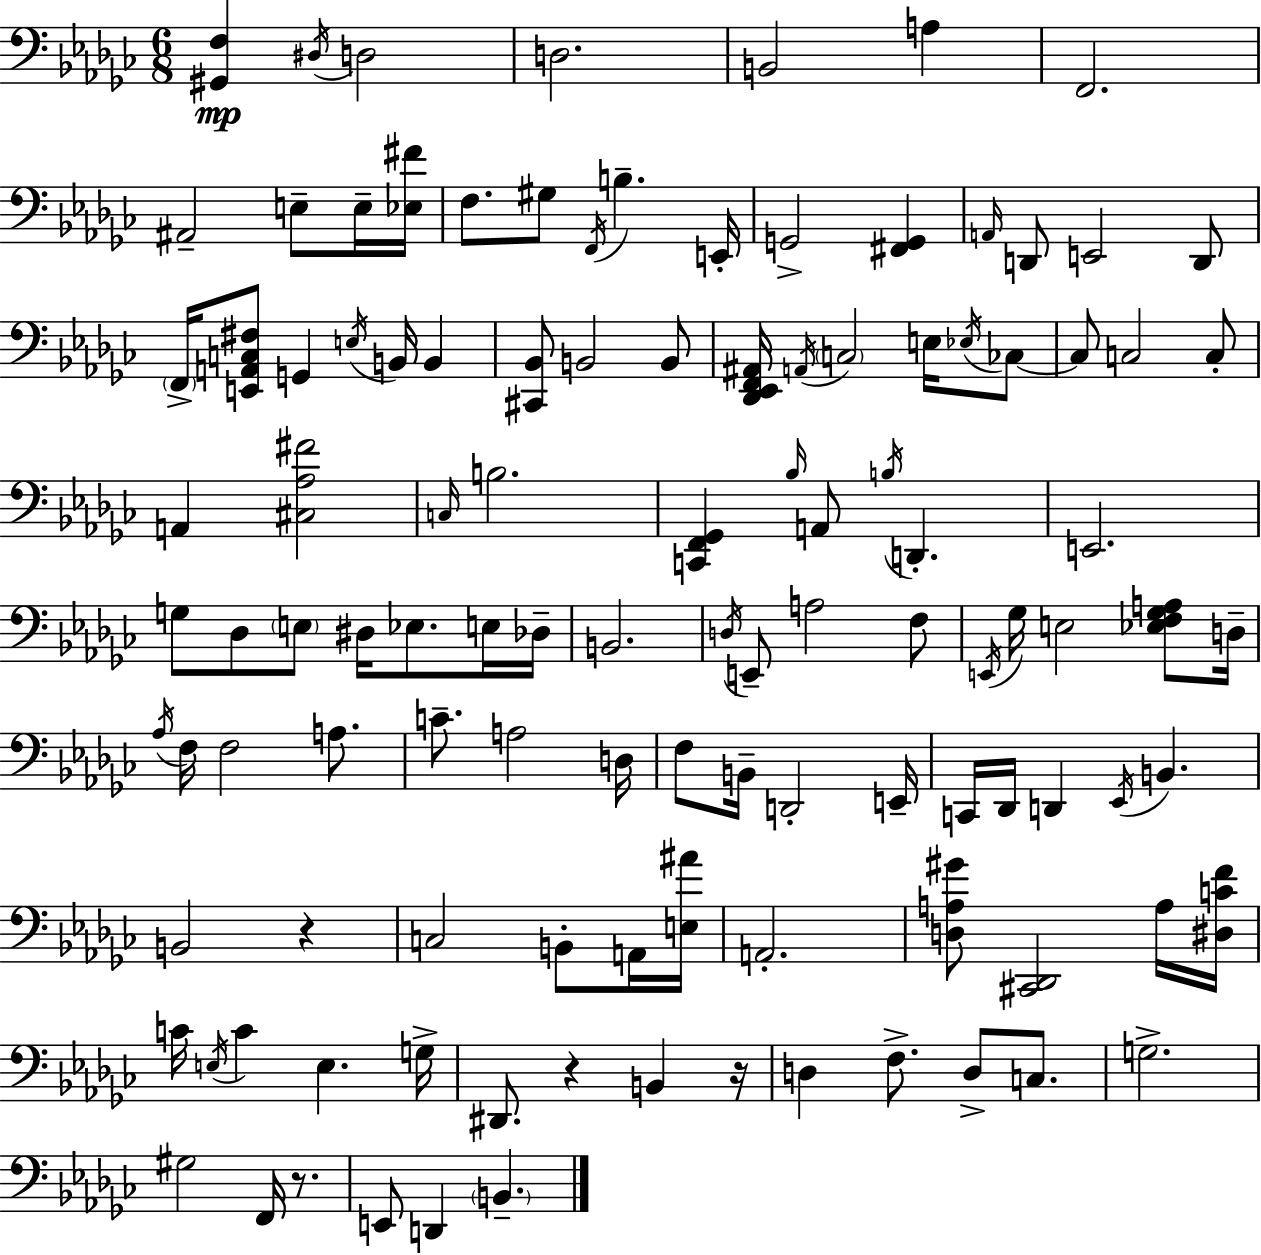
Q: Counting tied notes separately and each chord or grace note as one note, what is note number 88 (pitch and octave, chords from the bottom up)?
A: [E3,A#4]